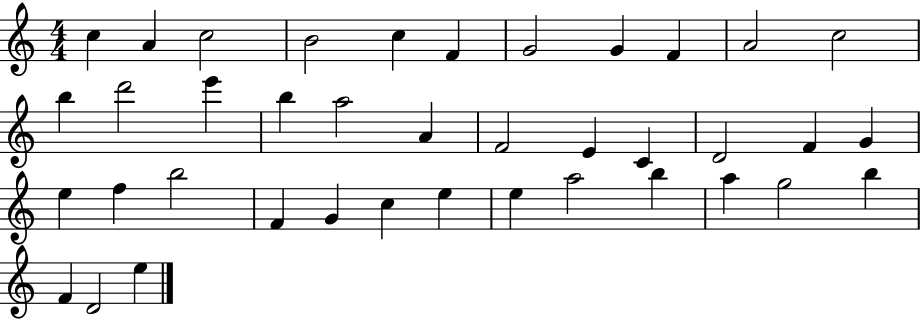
{
  \clef treble
  \numericTimeSignature
  \time 4/4
  \key c \major
  c''4 a'4 c''2 | b'2 c''4 f'4 | g'2 g'4 f'4 | a'2 c''2 | \break b''4 d'''2 e'''4 | b''4 a''2 a'4 | f'2 e'4 c'4 | d'2 f'4 g'4 | \break e''4 f''4 b''2 | f'4 g'4 c''4 e''4 | e''4 a''2 b''4 | a''4 g''2 b''4 | \break f'4 d'2 e''4 | \bar "|."
}